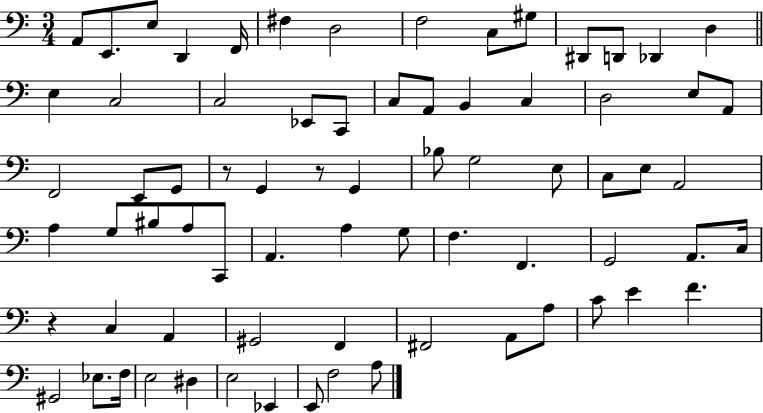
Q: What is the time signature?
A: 3/4